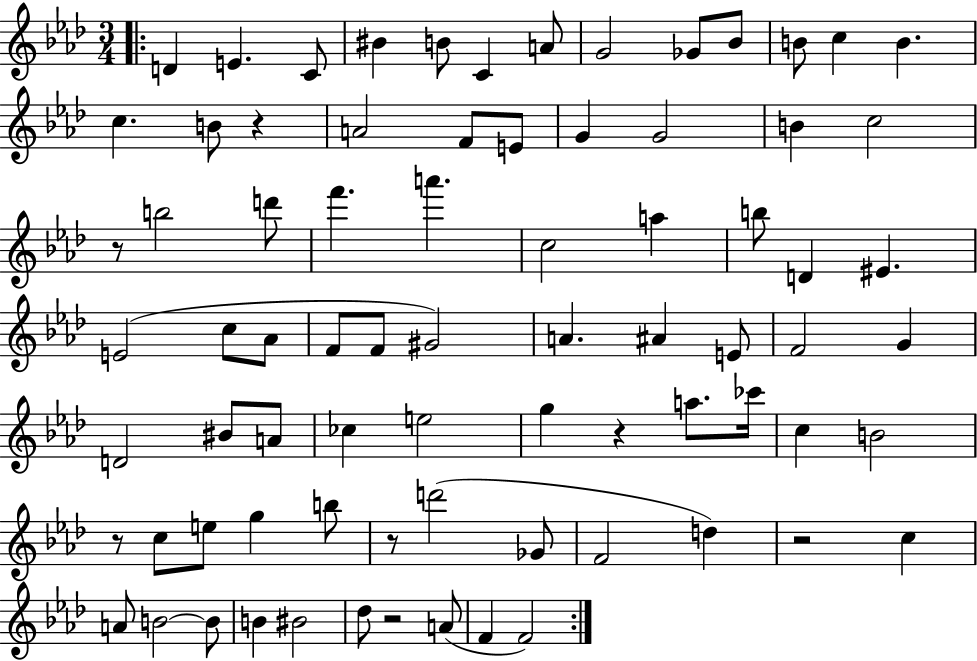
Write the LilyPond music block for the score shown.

{
  \clef treble
  \numericTimeSignature
  \time 3/4
  \key aes \major
  \repeat volta 2 { \bar ".|:" d'4 e'4. c'8 | bis'4 b'8 c'4 a'8 | g'2 ges'8 bes'8 | b'8 c''4 b'4. | \break c''4. b'8 r4 | a'2 f'8 e'8 | g'4 g'2 | b'4 c''2 | \break r8 b''2 d'''8 | f'''4. a'''4. | c''2 a''4 | b''8 d'4 eis'4. | \break e'2( c''8 aes'8 | f'8 f'8 gis'2) | a'4. ais'4 e'8 | f'2 g'4 | \break d'2 bis'8 a'8 | ces''4 e''2 | g''4 r4 a''8. ces'''16 | c''4 b'2 | \break r8 c''8 e''8 g''4 b''8 | r8 d'''2( ges'8 | f'2 d''4) | r2 c''4 | \break a'8 b'2~ b'8 | b'4 bis'2 | des''8 r2 a'8( | f'4 f'2) | \break }
}